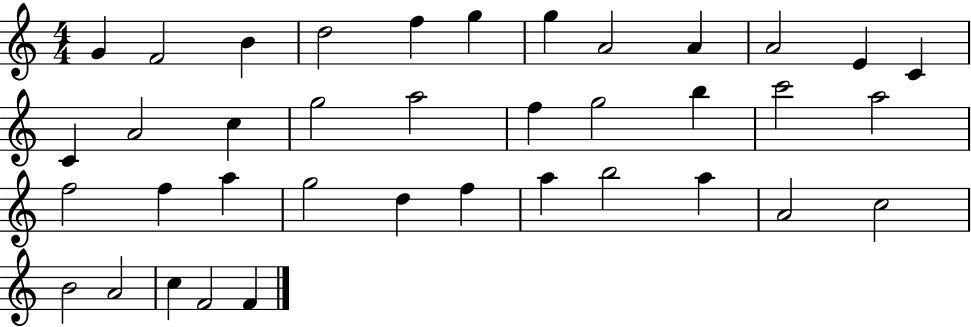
G4/q F4/h B4/q D5/h F5/q G5/q G5/q A4/h A4/q A4/h E4/q C4/q C4/q A4/h C5/q G5/h A5/h F5/q G5/h B5/q C6/h A5/h F5/h F5/q A5/q G5/h D5/q F5/q A5/q B5/h A5/q A4/h C5/h B4/h A4/h C5/q F4/h F4/q